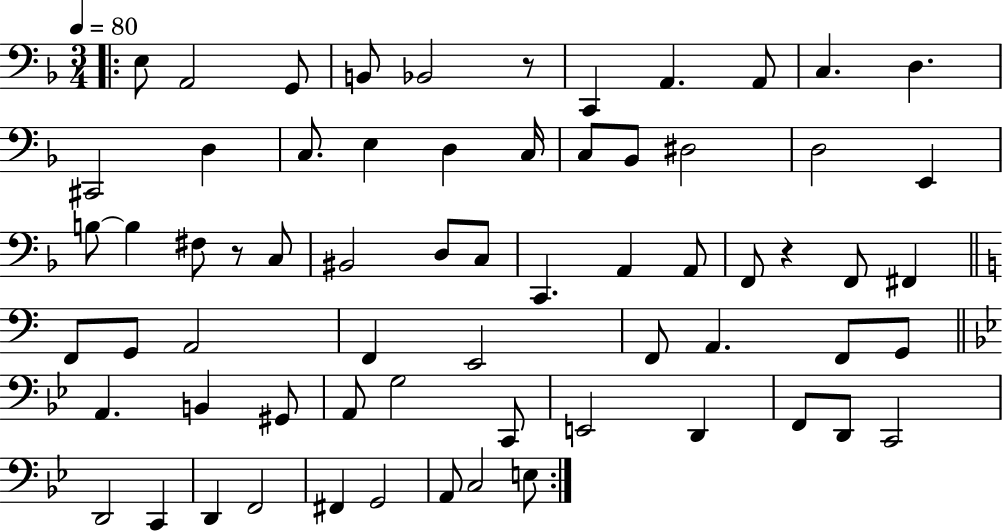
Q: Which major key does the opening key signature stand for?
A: F major